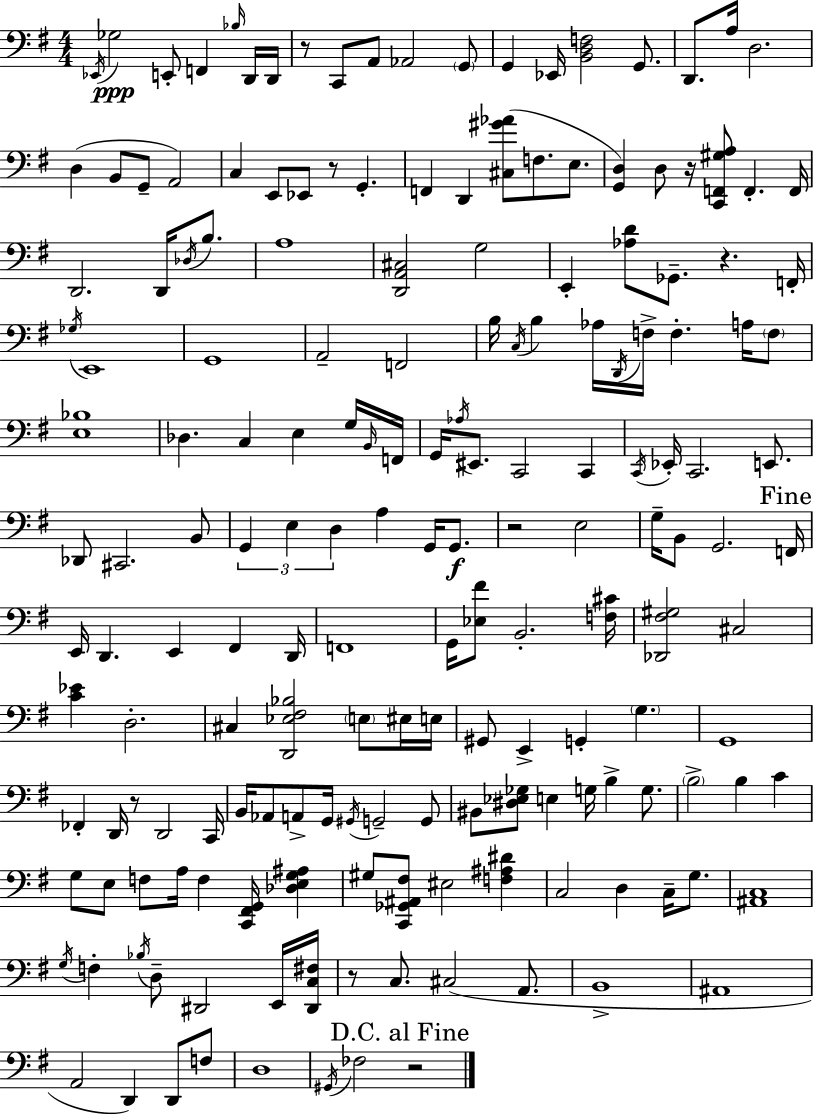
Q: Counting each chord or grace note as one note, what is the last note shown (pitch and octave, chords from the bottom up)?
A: Fb3